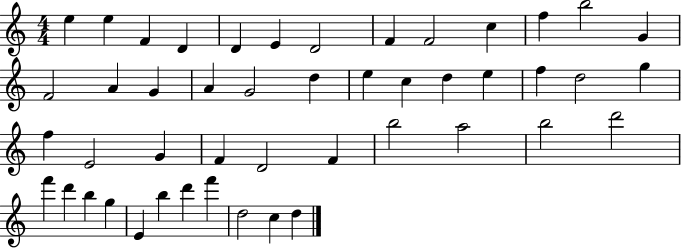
{
  \clef treble
  \numericTimeSignature
  \time 4/4
  \key c \major
  e''4 e''4 f'4 d'4 | d'4 e'4 d'2 | f'4 f'2 c''4 | f''4 b''2 g'4 | \break f'2 a'4 g'4 | a'4 g'2 d''4 | e''4 c''4 d''4 e''4 | f''4 d''2 g''4 | \break f''4 e'2 g'4 | f'4 d'2 f'4 | b''2 a''2 | b''2 d'''2 | \break f'''4 d'''4 b''4 g''4 | e'4 b''4 d'''4 f'''4 | d''2 c''4 d''4 | \bar "|."
}